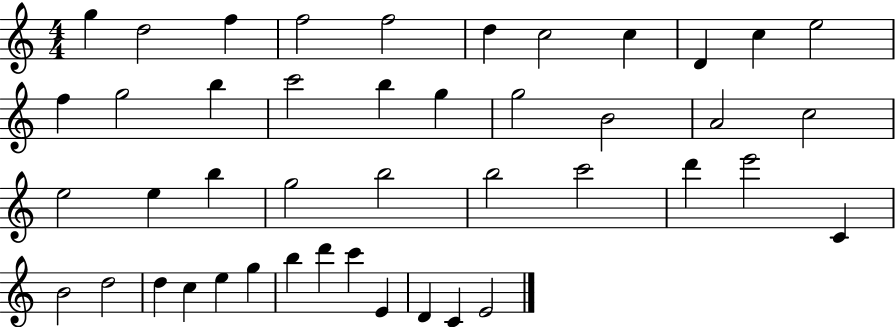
X:1
T:
M:4/4
L:1/8
K:C
g2 d4 f2 | f4 f4 | d2 c4 c2 | D2 c2 e4 |
f2 g4 b2 | c'4 b2 g2 | g4 B4 | A4 c4 |
e4 e2 b2 | g4 b4 | b4 c'4 | d'2 e'4 C2 |
B4 d4 | d2 c2 e2 g2 | b2 d'2 c'2 E2 | D2 C2 E4 |]